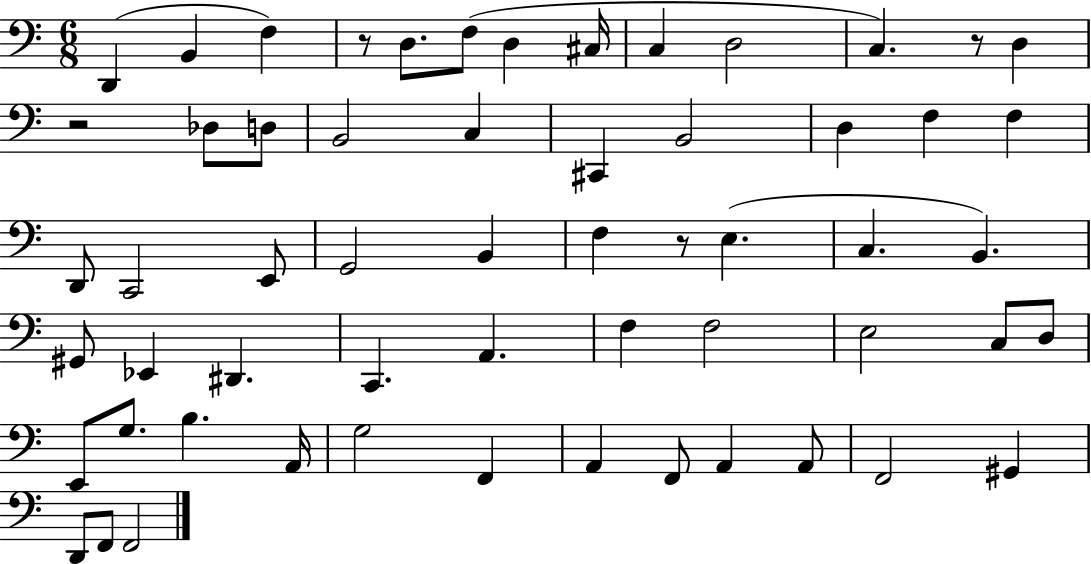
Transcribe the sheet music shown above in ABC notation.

X:1
T:
M:6/8
L:1/8
K:C clef=bass
(D,,2 B,,2 F,2) | z D,3/2 (F, D,2 ^C,/2 | C,2 D,4 | C,3) z D,2 |
z4 _D, =D, | B,,4 C,2 | ^C,,2 B,,4 | D,2 F,2 F,2 |
D,, C,,4 E,, | G,,4 B,,2 | F,2 z (E,3 | C,3 B,,3) |
^G,, _E,,2 ^D,,3 | C,,3 A,,3 | F,2 F,4 | E,4 C, D, |
E,, G,3/2 B,3 A,,/2 | G,4 F,,2 | A,,2 F,, A,,2 A,, | F,,4 ^G,,2 |
D,, F,, F,,4 |]